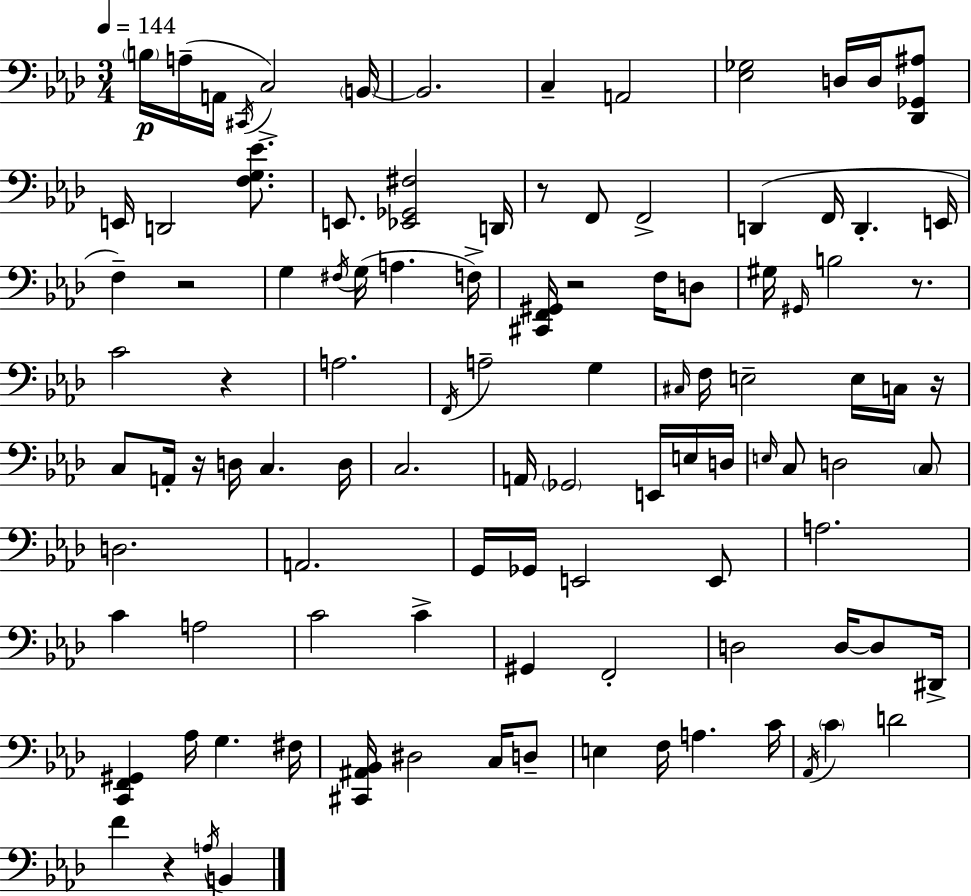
{
  \clef bass
  \numericTimeSignature
  \time 3/4
  \key f \minor
  \tempo 4 = 144
  \parenthesize b16\p a16--( a,16 \acciaccatura { cis,16 } c2->) \parenthesize b,16~ | b,2. | c4-- a,2 | <ees ges>2 d16 d16 <des, ges, ais>8 | \break e,16 d,2 <f g ees'>8. | e,8. <ees, ges, fis>2 d,16 | r8 f,8 f,2-> | d,4( f,16 d,4.-. e,16 | \break f4--) r2 | g4 \acciaccatura { fis16 } g16( a4. f16->) | <cis, f, gis,>16 r2 f16 d8 | gis16 \grace { gis,16 } b2 r8. | \break c'2 r4 | a2. | \acciaccatura { f,16 } a2-- g4 | \grace { cis16 } f16 e2-- e16 c16 r16 | \break c8 a,16-. r16 d16 c4. d16 | c2. | a,16 \parenthesize ges,2 e,16 e16 d16 | \grace { e16 } c8 d2 \parenthesize c8 | \break d2. | a,2. | g,16 ges,16 e,2 e,8 | a2. | \break c'4 a2 | c'2 c'4-> | gis,4 f,2-. | d2 d16~ d8 dis,16-> | \break <c, f, gis,>4 aes16 g4. fis16 | <cis, ais, bes,>16 dis2 c16 d8-- | e4 f16 a4. c'16 | \acciaccatura { aes,16 } \parenthesize c'4 d'2 | \break f'4 r4 \acciaccatura { a16 } b,4 | \bar "|."
}